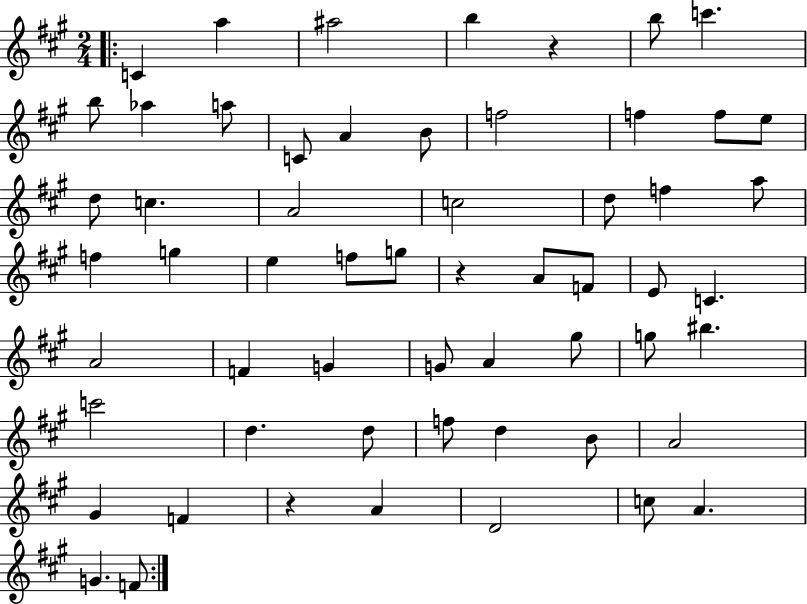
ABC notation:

X:1
T:
M:2/4
L:1/8
K:A
|: =C2 a2 | ^a4 | b2 z2 | b =c'3 |
b _a2 =a | =C A2 B | =f4 | =f2 =f e |
d =c3 | A4 | =c4 | d =f2 a |
=f2 =g2 | e2 =f =g | z2 A =F | E =C3 |
A4 | =F2 =G2 | =G A2 ^g | =g ^b3 |
=c'4 | d3 d | =f d2 B | A4 |
G2 =F2 | z2 A2 | D4 | =c A3 |
=G3 =F :|